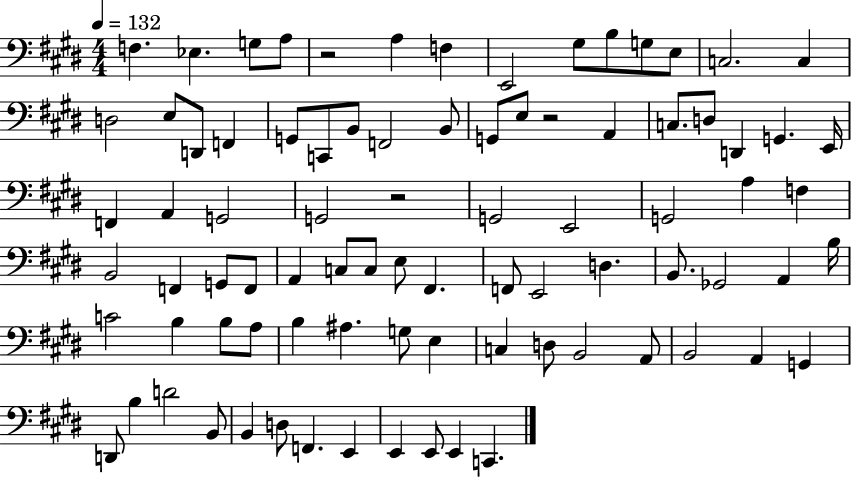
{
  \clef bass
  \numericTimeSignature
  \time 4/4
  \key e \major
  \tempo 4 = 132
  f4. ees4. g8 a8 | r2 a4 f4 | e,2 gis8 b8 g8 e8 | c2. c4 | \break d2 e8 d,8 f,4 | g,8 c,8 b,8 f,2 b,8 | g,8 e8 r2 a,4 | c8. d8 d,4 g,4. e,16 | \break f,4 a,4 g,2 | g,2 r2 | g,2 e,2 | g,2 a4 f4 | \break b,2 f,4 g,8 f,8 | a,4 c8 c8 e8 fis,4. | f,8 e,2 d4. | b,8. ges,2 a,4 b16 | \break c'2 b4 b8 a8 | b4 ais4. g8 e4 | c4 d8 b,2 a,8 | b,2 a,4 g,4 | \break d,8 b4 d'2 b,8 | b,4 d8 f,4. e,4 | e,4 e,8 e,4 c,4. | \bar "|."
}